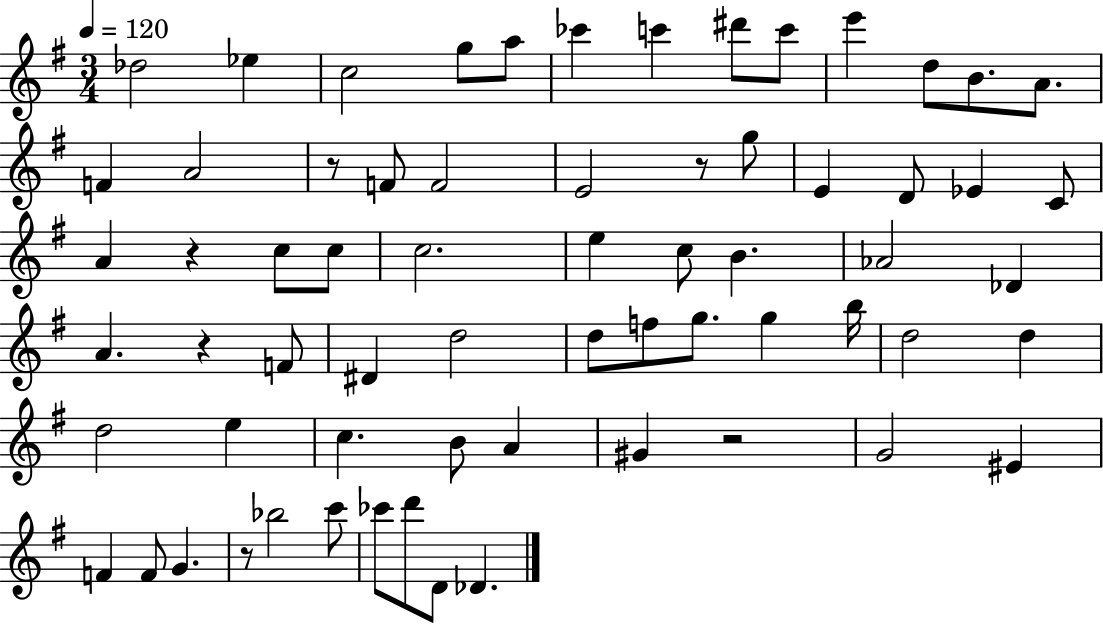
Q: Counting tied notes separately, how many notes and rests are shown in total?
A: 66